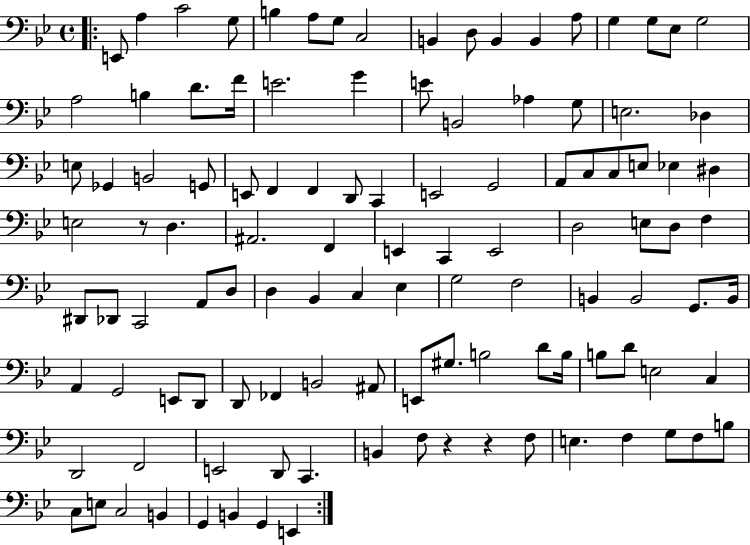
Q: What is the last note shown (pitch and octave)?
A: E2